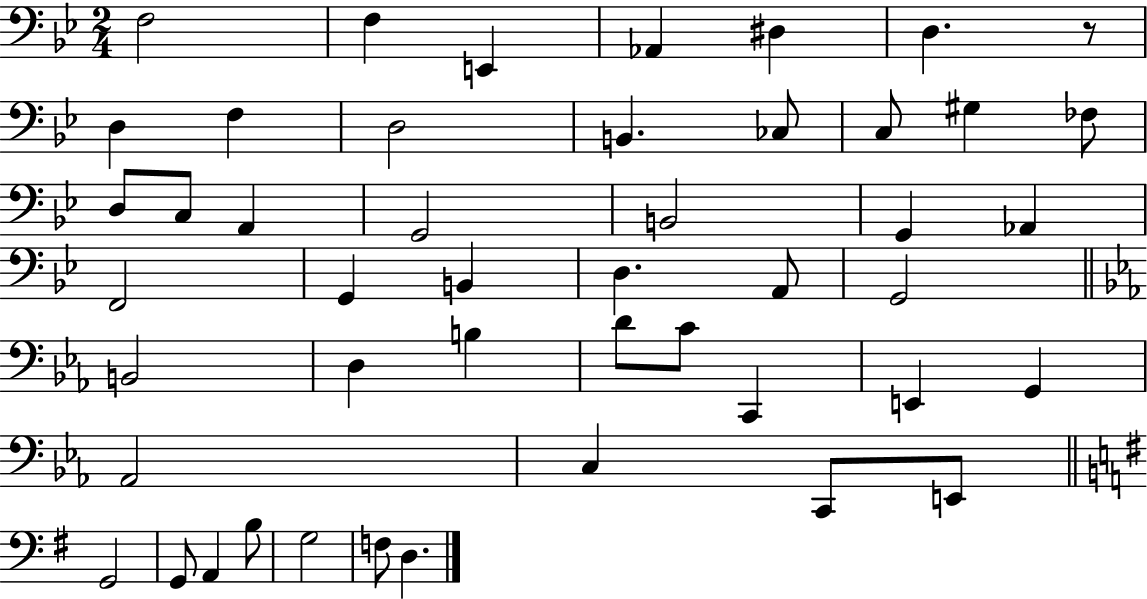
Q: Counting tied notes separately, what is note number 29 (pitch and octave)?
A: D3